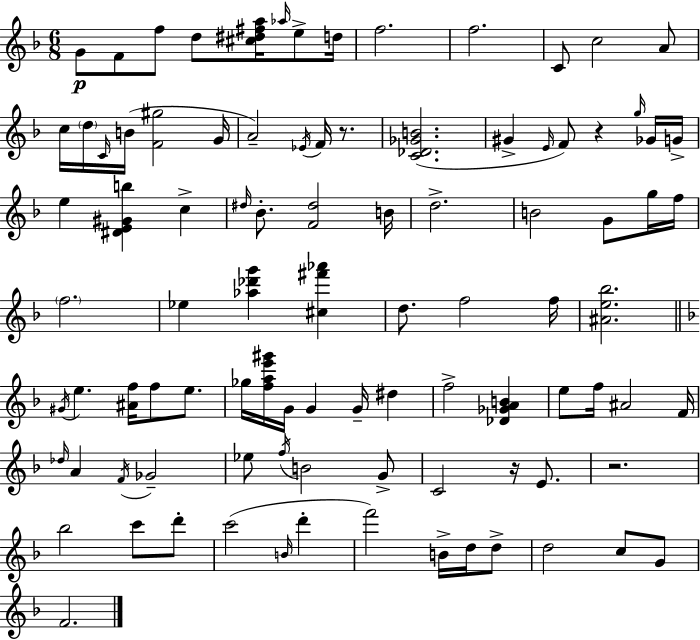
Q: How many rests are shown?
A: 4